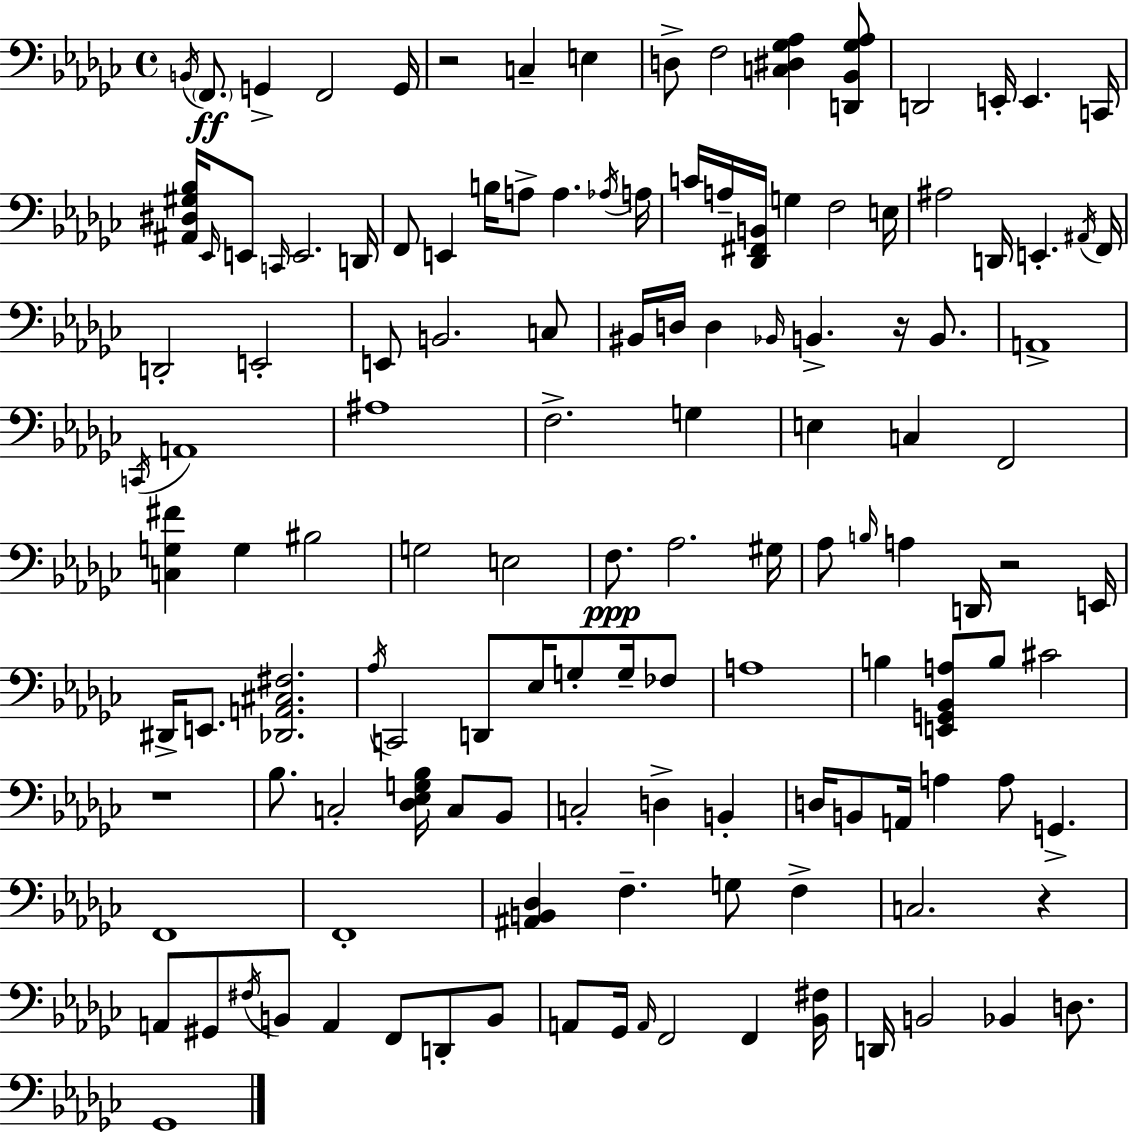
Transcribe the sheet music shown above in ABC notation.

X:1
T:
M:C
L:1/8
K:Ebm clef=bass
{/=B,,/2} !ff!F,,3/2 !accent!=G,,2 F,,4 =G,,/2 | z4 !tenuto!=C,2 =E,2 | !accent!=D, F,4 [=C,^D,G,A,]2 [=D,,B,,G,A,] | =D,,4 .=E,,/2 =E,,3 =C,,/2 |
[^A,,^D,^G,B,]/2 {E,,/2} =E,, {=C,,/2} =E,,6 =D,,/2 | F,, =E,,2 =B,/2 !accent!=A, =A,3 {/_A,/2} =A,/2 | =C/2 !tenuto!=A,/2 [D,,^F,,=B,,]/2 =G,2 =F,4 =E,/2 | ^A,4 =D,,/2 .=E,,3 {/^A,,/2} F,,/2 |
.=D,,4 .=E,,4 | =E,, =B,,6 =C, | ^B,,/2 =D,/2 =D,2 {_B,,/2} !accent!=B,,3 z/2 =B,,3/2 | !accent!=A,,8 |
{/=C,,/2} =A,,8 | ^A,8 | !accent!F,6 =G,2 | =E,2 =C,2 F,,4 |
[=C,=G,^F]2 =G,2 ^B,4 | =G,4 =E,4 | !ppp!F,3/2 A,6 ^G,/2 | A, {=B,/2} =A,2 =D,,/2 z4 =E,,/2 |
!accent!^D,,/2 =E,,3/2 [_D,,=A,,^C,^F,]6 | {/A,/2} =C,,4 =D,, E,/2 .=G, !tenuto!=G,/2 _F, | =A,8 | =B,2 [=E,,=G,,_B,,=A,] =B, ^C4 |
z8 | B,3/2 .=C,4 [D,E,=G,B,]/2 =C, B,, | .=C,4 !accent!=D,2 .=B,,2 | =D,/2 =B,, =A,,/2 =A,2 =A, !accent!=G,,3 |
F,,8 | .F,,8 | [^A,,=B,,D,]2 !tenuto!F,3 =G, !accent!F,2 | =C,6 z2 |
=A,, ^G,, {/^F,/2} =B,, =A,,2 =F,, .=D,, =B,, | =A,, G,,/2 {=A,,/2} F,,4 F,,2 [B,,^F,]/2 | =D,,/2 =B,,4 _B,,2 =D,3/2 | G,,8 |]